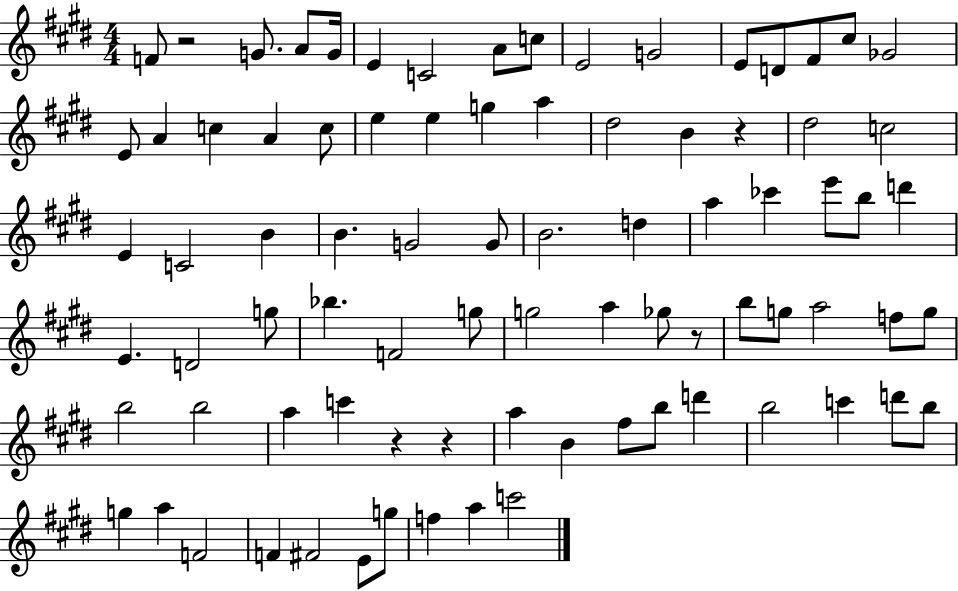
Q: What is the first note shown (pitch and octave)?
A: F4